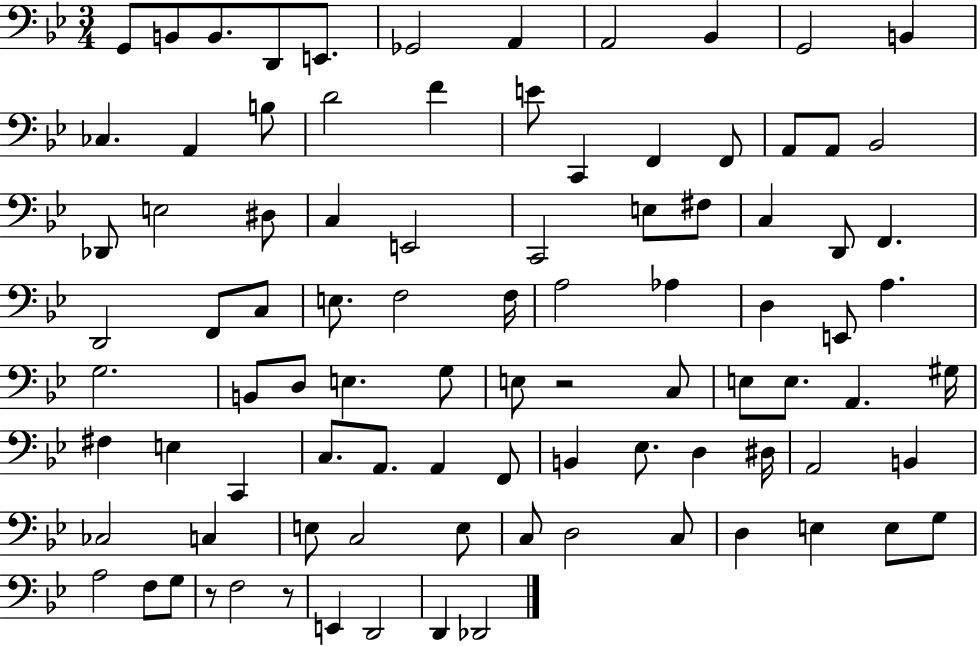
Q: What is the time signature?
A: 3/4